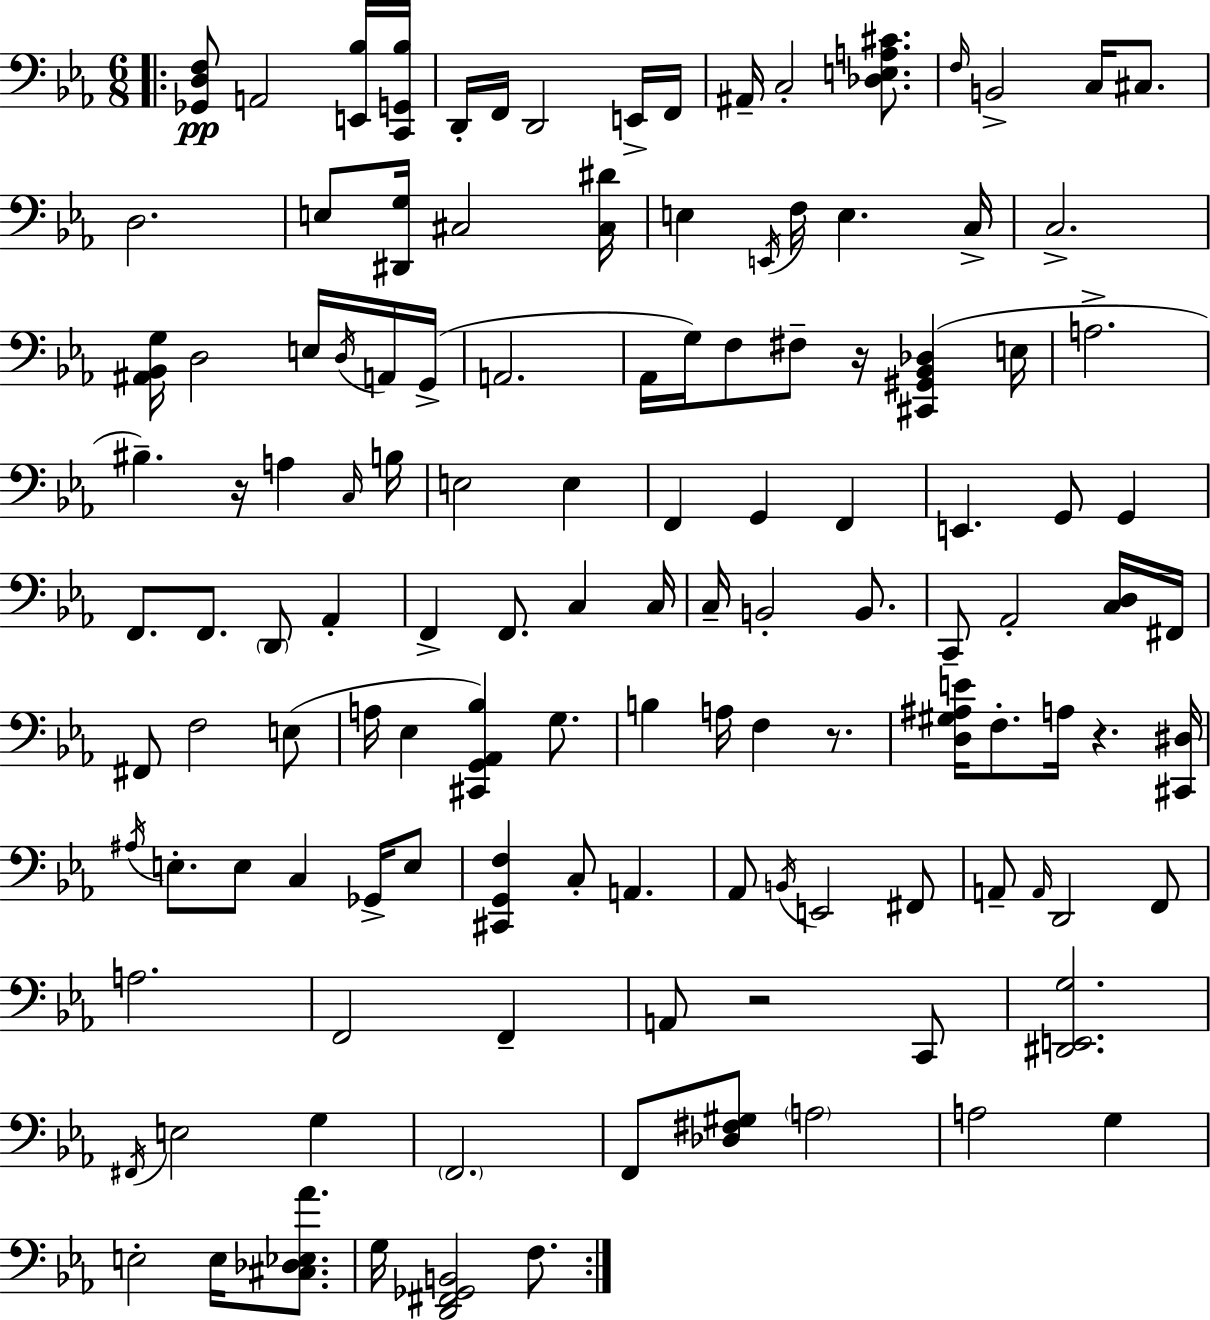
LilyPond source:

{
  \clef bass
  \numericTimeSignature
  \time 6/8
  \key ees \major
  \repeat volta 2 { \bar ".|:" <ges, d f>8\pp a,2 <e, bes>16 <c, g, bes>16 | d,16-. f,16 d,2 e,16-> f,16 | ais,16-- c2-. <des e a cis'>8. | \grace { f16 } b,2-> c16 cis8. | \break d2. | e8 <dis, g>16 cis2 <cis dis'>16 | e4 \acciaccatura { e,16 } f16 e4. c16-> | c2.-> | \break <ais, bes, g>16 d2 e16 \acciaccatura { d16 } a,16 g,16->( | a,2. | aes,16 g16) f8 fis8-- r16 <cis, gis, bes, des>4( e16 | a2.-> | \break bis4.--) r16 a4 \grace { c16 } b16 | e2 e4 | f,4 g,4 f,4 | e,4. g,8 g,4 | \break f,8. f,8. \parenthesize d,8 aes,4-. | f,4-> f,8. c4 c16 | c16-- b,2-. b,8. | c,8-- aes,2-. <c d>16 fis,16 | \break fis,8 f2 e8( | a16 ees4 <cis, g, aes, bes>4) g8. | b4 a16 f4 r8. | <d gis ais e'>16 f8.-. a16 r4. <cis, dis>16 | \break \acciaccatura { ais16 } e8.-. e8 c4 ges,16-> e8 | <cis, g, f>4 c8-. a,4. | aes,8 \acciaccatura { b,16 } e,2 fis,8 | a,8-- \grace { a,16 } d,2 f,8 | \break a2. | f,2 f,4-- | a,8 r2 c,8 | <dis, e, g>2. | \break \acciaccatura { fis,16 } e2 g4 | \parenthesize f,2. | f,8 <des fis gis>8 \parenthesize a2 | a2 g4 | \break e2-. e16 <cis des ees aes'>8. | g16 <d, fis, ges, b,>2 f8. | }
}